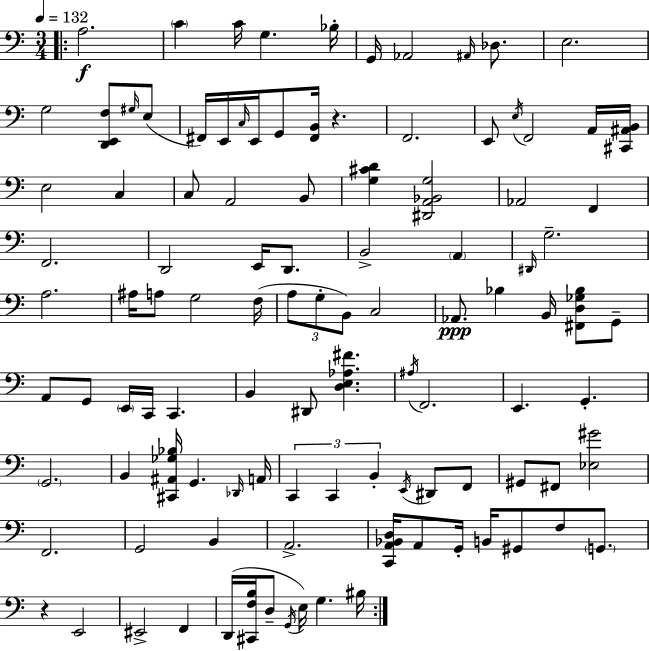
A3/h. C4/q C4/s G3/q. Bb3/s G2/s Ab2/h {A#2/s} Db3/e. E3/h. G3/h [D2,E2,F3]/e {G#3/s} E3/e F#2/s E2/s {C3/s} E2/s G2/e [F#2,B2]/s R/q. F2/h. E2/e {E3/s} F2/h A2/s [C#2,A#2,B2]/s E3/h C3/q C3/e A2/h B2/e [G3,C#4,D4]/q [D#2,A2,Bb2,G3]/h Ab2/h F2/q F2/h. D2/h E2/s D2/e. B2/h A2/q {D#2/s} G3/h. A3/h. A#3/s A3/e G3/h F3/s 3(A3/e G3/e B2/e) C3/h Ab2/e. Bb3/q B2/s [F#2,D3,Gb3,Bb3]/e G2/e A2/e G2/e E2/s C2/s C2/q. B2/q D#2/e [D3,E3,Ab3,F#4]/q. {A#3/s} F2/h. E2/q. G2/q. G2/h. B2/q [C#2,A#2,Gb3,Bb3]/s G2/q. {Db2/s} A2/s 3(C2/q C2/q B2/q) {E2/s} D#2/e F2/e G#2/e F#2/e [Eb3,G#4]/h F2/h. G2/h B2/q A2/h. [C2,A2,Bb2,D3]/s A2/e G2/s B2/s G#2/e F3/e G2/e. R/q E2/h E#2/h F2/q D2/s [C#2,F3,B3]/s D3/e {G2/s} E3/s G3/q. B#3/s